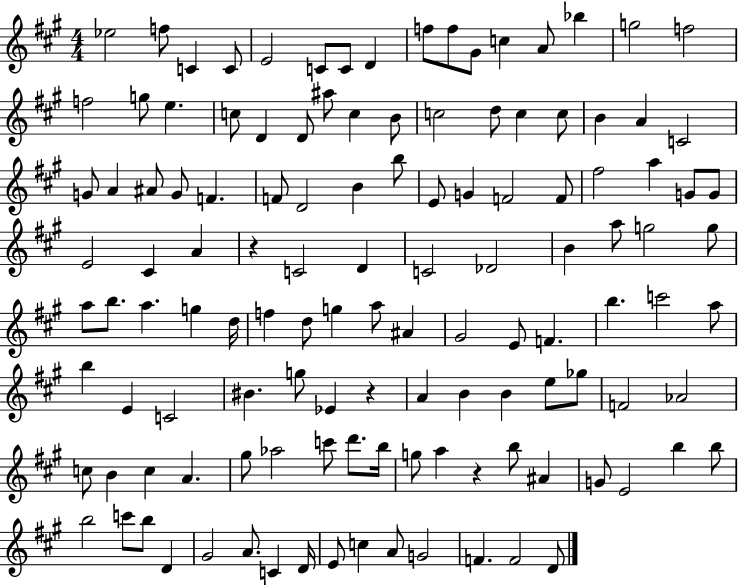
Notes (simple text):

Eb5/h F5/e C4/q C4/e E4/h C4/e C4/e D4/q F5/e F5/e G#4/e C5/q A4/e Bb5/q G5/h F5/h F5/h G5/e E5/q. C5/e D4/q D4/e A#5/e C5/q B4/e C5/h D5/e C5/q C5/e B4/q A4/q C4/h G4/e A4/q A#4/e G4/e F4/q. F4/e D4/h B4/q B5/e E4/e G4/q F4/h F4/e F#5/h A5/q G4/e G4/e E4/h C#4/q A4/q R/q C4/h D4/q C4/h Db4/h B4/q A5/e G5/h G5/e A5/e B5/e. A5/q. G5/q D5/s F5/q D5/e G5/q A5/e A#4/q G#4/h E4/e F4/q. B5/q. C6/h A5/e B5/q E4/q C4/h B#4/q. G5/e Eb4/q R/q A4/q B4/q B4/q E5/e Gb5/e F4/h Ab4/h C5/e B4/q C5/q A4/q. G#5/e Ab5/h C6/e D6/e. B5/s G5/e A5/q R/q B5/e A#4/q G4/e E4/h B5/q B5/e B5/h C6/e B5/e D4/q G#4/h A4/e. C4/q D4/s E4/e C5/q A4/e G4/h F4/q. F4/h D4/e